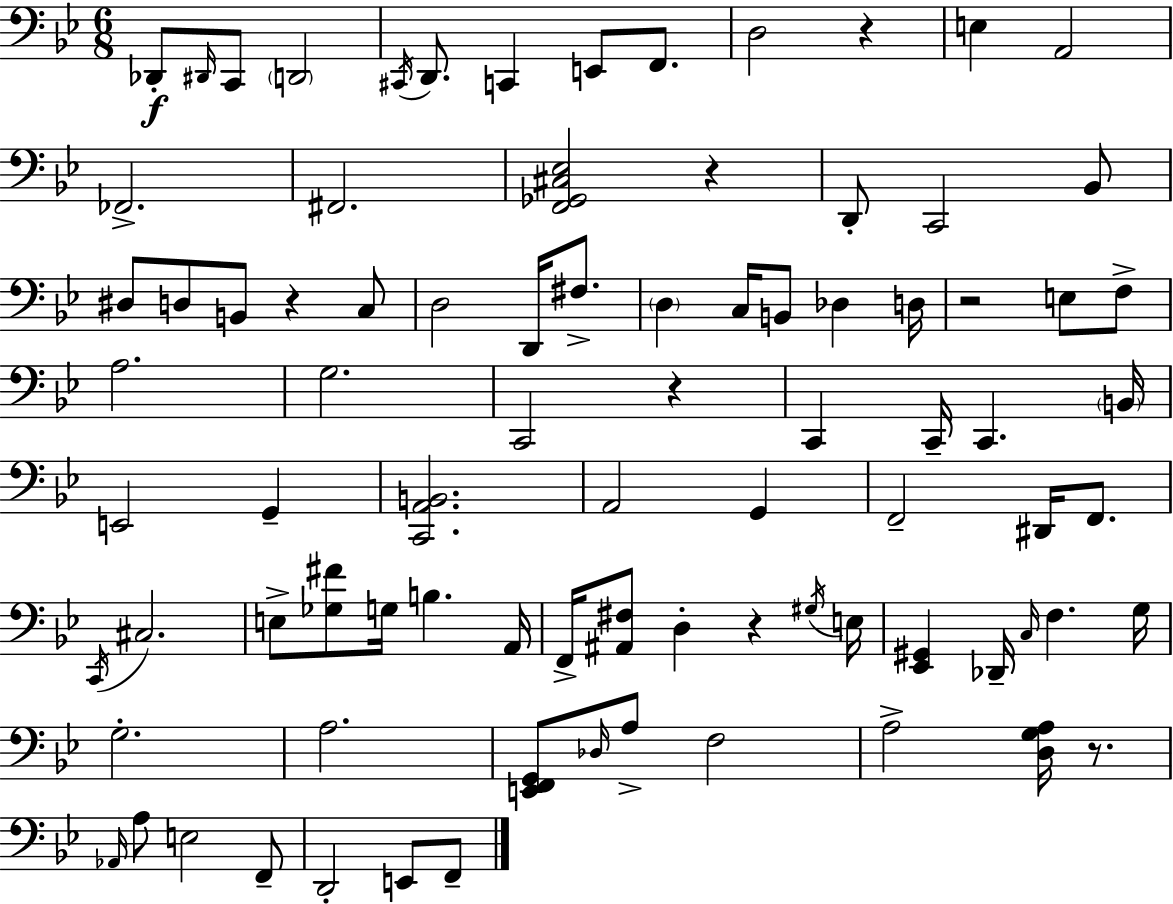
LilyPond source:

{
  \clef bass
  \numericTimeSignature
  \time 6/8
  \key bes \major
  des,8-.\f \grace { dis,16 } c,8 \parenthesize d,2 | \acciaccatura { cis,16 } d,8. c,4 e,8 f,8. | d2 r4 | e4 a,2 | \break fes,2.-> | fis,2. | <f, ges, cis ees>2 r4 | d,8-. c,2 bes,8 | \break dis8 d8 b,8 r4 c8 | d2 d,16 fis8.-> | \parenthesize d4 c16 b,8 des4 d16 | r2 e8 f8-> | \break a2. | g2. | c,2 r4 | c,4 c,16-- c,4. \parenthesize b,16 | \break e,2 g,4-- | <c, a, b,>2. | a,2 g,4 | f,2-- dis,16 f,8. | \break \acciaccatura { c,16 } cis2. | e8-> <ges fis'>8 g16 b4. a,16 | f,16-> <ais, fis>8 d4-. r4 \acciaccatura { gis16 } e16 | <ees, gis,>4 des,16-- \grace { c16 } f4. g16 | \break g2.-. | a2. | <e, f, g,>8 \grace { des16 } a8-> f2 | a2-> <d g a>16 r8. | \break \grace { aes,16 } a8 e2 f,8-- | d,2-. e,8 f,8-- | \bar "|."
}